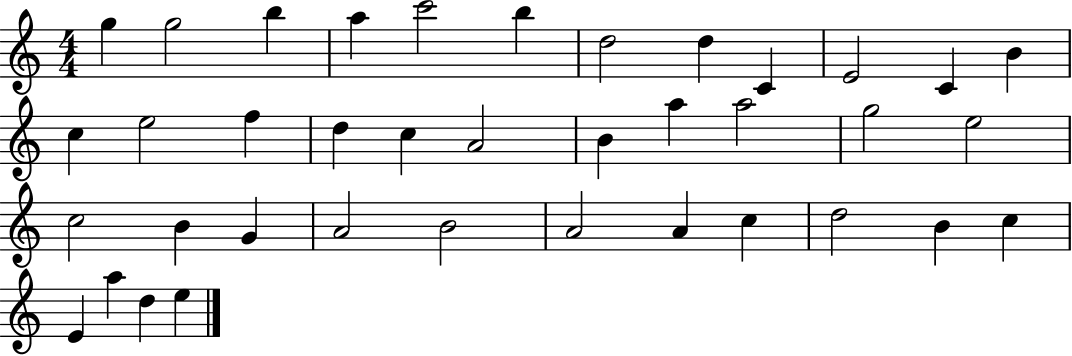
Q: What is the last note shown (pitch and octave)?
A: E5